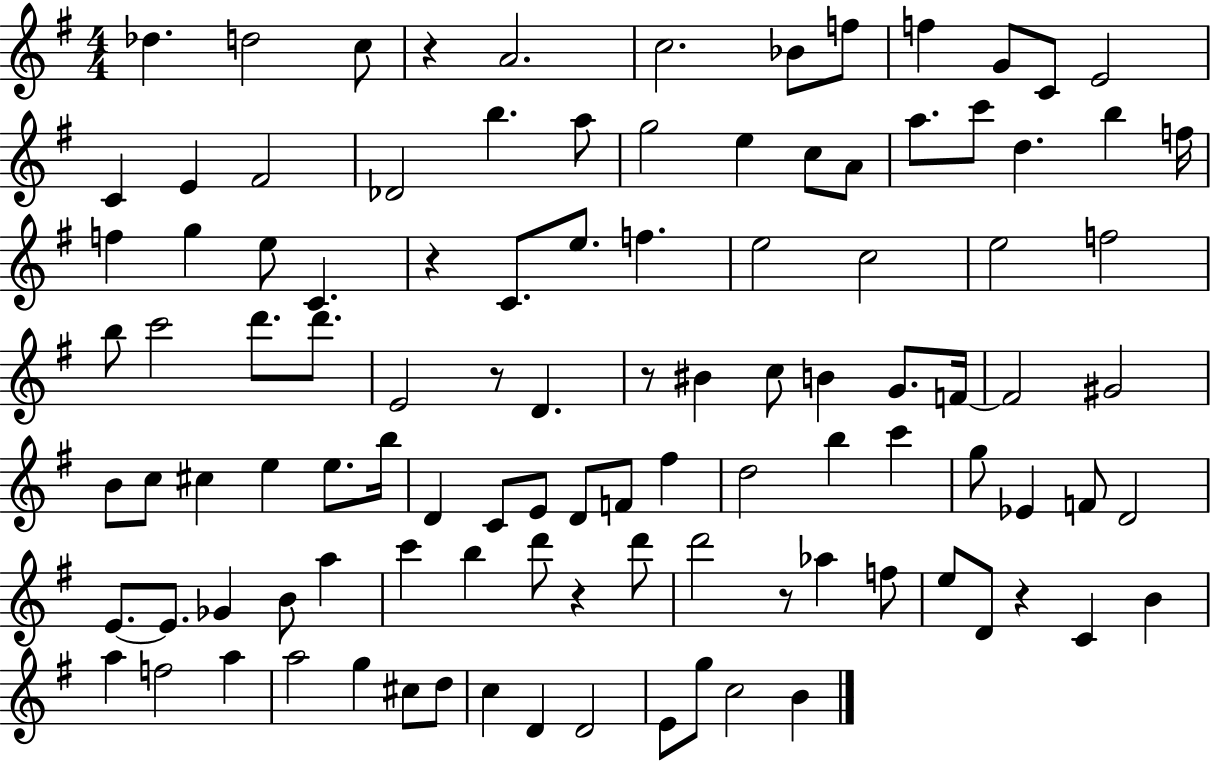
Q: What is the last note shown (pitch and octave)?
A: B4